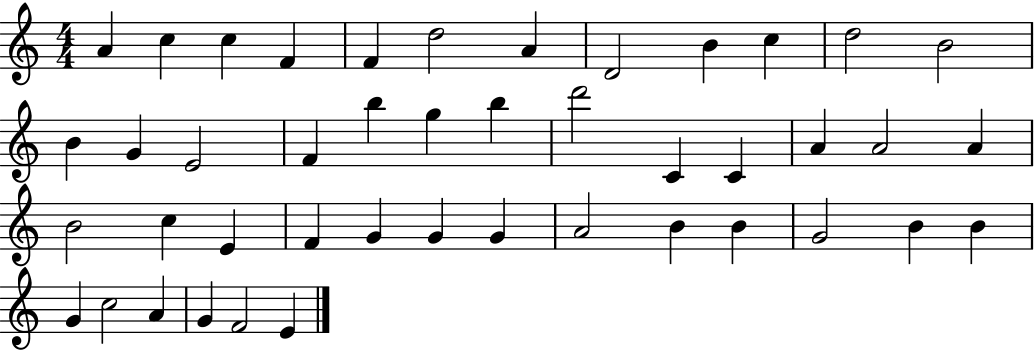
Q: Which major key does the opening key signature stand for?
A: C major